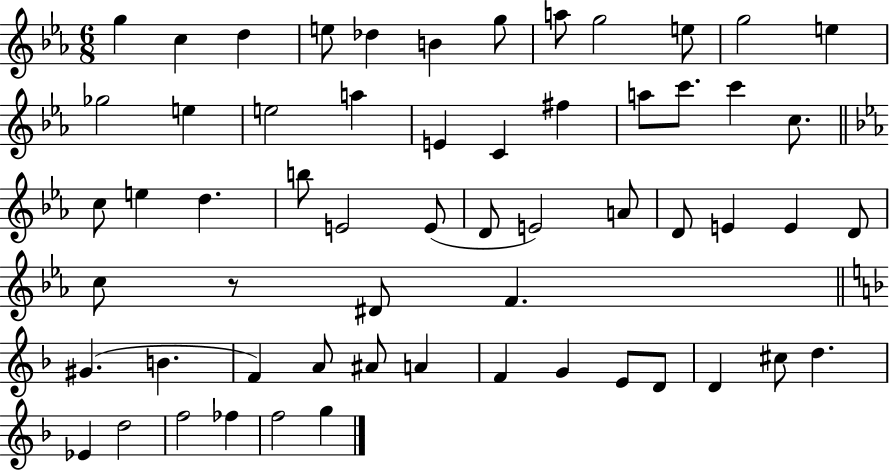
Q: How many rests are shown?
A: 1